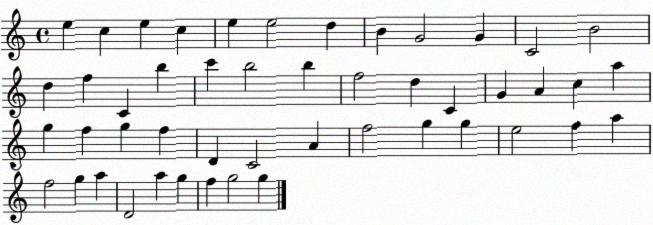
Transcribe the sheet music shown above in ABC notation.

X:1
T:
M:C
L:1/8
K:C
e2 c2 e2 c2 | e2 e4 d2 | B2 G4 G2 | C4 B4 |
d2 f2 C2 b2 | c'2 b4 b2 | f4 d2 C2 | G2 A2 c2 a2 |
g2 f2 g2 f2 | D2 C4 A2 | f4 g2 g2 | e4 f2 a2 |
f4 g2 a2 | D4 a2 g2 | f2 g4 g2 |]